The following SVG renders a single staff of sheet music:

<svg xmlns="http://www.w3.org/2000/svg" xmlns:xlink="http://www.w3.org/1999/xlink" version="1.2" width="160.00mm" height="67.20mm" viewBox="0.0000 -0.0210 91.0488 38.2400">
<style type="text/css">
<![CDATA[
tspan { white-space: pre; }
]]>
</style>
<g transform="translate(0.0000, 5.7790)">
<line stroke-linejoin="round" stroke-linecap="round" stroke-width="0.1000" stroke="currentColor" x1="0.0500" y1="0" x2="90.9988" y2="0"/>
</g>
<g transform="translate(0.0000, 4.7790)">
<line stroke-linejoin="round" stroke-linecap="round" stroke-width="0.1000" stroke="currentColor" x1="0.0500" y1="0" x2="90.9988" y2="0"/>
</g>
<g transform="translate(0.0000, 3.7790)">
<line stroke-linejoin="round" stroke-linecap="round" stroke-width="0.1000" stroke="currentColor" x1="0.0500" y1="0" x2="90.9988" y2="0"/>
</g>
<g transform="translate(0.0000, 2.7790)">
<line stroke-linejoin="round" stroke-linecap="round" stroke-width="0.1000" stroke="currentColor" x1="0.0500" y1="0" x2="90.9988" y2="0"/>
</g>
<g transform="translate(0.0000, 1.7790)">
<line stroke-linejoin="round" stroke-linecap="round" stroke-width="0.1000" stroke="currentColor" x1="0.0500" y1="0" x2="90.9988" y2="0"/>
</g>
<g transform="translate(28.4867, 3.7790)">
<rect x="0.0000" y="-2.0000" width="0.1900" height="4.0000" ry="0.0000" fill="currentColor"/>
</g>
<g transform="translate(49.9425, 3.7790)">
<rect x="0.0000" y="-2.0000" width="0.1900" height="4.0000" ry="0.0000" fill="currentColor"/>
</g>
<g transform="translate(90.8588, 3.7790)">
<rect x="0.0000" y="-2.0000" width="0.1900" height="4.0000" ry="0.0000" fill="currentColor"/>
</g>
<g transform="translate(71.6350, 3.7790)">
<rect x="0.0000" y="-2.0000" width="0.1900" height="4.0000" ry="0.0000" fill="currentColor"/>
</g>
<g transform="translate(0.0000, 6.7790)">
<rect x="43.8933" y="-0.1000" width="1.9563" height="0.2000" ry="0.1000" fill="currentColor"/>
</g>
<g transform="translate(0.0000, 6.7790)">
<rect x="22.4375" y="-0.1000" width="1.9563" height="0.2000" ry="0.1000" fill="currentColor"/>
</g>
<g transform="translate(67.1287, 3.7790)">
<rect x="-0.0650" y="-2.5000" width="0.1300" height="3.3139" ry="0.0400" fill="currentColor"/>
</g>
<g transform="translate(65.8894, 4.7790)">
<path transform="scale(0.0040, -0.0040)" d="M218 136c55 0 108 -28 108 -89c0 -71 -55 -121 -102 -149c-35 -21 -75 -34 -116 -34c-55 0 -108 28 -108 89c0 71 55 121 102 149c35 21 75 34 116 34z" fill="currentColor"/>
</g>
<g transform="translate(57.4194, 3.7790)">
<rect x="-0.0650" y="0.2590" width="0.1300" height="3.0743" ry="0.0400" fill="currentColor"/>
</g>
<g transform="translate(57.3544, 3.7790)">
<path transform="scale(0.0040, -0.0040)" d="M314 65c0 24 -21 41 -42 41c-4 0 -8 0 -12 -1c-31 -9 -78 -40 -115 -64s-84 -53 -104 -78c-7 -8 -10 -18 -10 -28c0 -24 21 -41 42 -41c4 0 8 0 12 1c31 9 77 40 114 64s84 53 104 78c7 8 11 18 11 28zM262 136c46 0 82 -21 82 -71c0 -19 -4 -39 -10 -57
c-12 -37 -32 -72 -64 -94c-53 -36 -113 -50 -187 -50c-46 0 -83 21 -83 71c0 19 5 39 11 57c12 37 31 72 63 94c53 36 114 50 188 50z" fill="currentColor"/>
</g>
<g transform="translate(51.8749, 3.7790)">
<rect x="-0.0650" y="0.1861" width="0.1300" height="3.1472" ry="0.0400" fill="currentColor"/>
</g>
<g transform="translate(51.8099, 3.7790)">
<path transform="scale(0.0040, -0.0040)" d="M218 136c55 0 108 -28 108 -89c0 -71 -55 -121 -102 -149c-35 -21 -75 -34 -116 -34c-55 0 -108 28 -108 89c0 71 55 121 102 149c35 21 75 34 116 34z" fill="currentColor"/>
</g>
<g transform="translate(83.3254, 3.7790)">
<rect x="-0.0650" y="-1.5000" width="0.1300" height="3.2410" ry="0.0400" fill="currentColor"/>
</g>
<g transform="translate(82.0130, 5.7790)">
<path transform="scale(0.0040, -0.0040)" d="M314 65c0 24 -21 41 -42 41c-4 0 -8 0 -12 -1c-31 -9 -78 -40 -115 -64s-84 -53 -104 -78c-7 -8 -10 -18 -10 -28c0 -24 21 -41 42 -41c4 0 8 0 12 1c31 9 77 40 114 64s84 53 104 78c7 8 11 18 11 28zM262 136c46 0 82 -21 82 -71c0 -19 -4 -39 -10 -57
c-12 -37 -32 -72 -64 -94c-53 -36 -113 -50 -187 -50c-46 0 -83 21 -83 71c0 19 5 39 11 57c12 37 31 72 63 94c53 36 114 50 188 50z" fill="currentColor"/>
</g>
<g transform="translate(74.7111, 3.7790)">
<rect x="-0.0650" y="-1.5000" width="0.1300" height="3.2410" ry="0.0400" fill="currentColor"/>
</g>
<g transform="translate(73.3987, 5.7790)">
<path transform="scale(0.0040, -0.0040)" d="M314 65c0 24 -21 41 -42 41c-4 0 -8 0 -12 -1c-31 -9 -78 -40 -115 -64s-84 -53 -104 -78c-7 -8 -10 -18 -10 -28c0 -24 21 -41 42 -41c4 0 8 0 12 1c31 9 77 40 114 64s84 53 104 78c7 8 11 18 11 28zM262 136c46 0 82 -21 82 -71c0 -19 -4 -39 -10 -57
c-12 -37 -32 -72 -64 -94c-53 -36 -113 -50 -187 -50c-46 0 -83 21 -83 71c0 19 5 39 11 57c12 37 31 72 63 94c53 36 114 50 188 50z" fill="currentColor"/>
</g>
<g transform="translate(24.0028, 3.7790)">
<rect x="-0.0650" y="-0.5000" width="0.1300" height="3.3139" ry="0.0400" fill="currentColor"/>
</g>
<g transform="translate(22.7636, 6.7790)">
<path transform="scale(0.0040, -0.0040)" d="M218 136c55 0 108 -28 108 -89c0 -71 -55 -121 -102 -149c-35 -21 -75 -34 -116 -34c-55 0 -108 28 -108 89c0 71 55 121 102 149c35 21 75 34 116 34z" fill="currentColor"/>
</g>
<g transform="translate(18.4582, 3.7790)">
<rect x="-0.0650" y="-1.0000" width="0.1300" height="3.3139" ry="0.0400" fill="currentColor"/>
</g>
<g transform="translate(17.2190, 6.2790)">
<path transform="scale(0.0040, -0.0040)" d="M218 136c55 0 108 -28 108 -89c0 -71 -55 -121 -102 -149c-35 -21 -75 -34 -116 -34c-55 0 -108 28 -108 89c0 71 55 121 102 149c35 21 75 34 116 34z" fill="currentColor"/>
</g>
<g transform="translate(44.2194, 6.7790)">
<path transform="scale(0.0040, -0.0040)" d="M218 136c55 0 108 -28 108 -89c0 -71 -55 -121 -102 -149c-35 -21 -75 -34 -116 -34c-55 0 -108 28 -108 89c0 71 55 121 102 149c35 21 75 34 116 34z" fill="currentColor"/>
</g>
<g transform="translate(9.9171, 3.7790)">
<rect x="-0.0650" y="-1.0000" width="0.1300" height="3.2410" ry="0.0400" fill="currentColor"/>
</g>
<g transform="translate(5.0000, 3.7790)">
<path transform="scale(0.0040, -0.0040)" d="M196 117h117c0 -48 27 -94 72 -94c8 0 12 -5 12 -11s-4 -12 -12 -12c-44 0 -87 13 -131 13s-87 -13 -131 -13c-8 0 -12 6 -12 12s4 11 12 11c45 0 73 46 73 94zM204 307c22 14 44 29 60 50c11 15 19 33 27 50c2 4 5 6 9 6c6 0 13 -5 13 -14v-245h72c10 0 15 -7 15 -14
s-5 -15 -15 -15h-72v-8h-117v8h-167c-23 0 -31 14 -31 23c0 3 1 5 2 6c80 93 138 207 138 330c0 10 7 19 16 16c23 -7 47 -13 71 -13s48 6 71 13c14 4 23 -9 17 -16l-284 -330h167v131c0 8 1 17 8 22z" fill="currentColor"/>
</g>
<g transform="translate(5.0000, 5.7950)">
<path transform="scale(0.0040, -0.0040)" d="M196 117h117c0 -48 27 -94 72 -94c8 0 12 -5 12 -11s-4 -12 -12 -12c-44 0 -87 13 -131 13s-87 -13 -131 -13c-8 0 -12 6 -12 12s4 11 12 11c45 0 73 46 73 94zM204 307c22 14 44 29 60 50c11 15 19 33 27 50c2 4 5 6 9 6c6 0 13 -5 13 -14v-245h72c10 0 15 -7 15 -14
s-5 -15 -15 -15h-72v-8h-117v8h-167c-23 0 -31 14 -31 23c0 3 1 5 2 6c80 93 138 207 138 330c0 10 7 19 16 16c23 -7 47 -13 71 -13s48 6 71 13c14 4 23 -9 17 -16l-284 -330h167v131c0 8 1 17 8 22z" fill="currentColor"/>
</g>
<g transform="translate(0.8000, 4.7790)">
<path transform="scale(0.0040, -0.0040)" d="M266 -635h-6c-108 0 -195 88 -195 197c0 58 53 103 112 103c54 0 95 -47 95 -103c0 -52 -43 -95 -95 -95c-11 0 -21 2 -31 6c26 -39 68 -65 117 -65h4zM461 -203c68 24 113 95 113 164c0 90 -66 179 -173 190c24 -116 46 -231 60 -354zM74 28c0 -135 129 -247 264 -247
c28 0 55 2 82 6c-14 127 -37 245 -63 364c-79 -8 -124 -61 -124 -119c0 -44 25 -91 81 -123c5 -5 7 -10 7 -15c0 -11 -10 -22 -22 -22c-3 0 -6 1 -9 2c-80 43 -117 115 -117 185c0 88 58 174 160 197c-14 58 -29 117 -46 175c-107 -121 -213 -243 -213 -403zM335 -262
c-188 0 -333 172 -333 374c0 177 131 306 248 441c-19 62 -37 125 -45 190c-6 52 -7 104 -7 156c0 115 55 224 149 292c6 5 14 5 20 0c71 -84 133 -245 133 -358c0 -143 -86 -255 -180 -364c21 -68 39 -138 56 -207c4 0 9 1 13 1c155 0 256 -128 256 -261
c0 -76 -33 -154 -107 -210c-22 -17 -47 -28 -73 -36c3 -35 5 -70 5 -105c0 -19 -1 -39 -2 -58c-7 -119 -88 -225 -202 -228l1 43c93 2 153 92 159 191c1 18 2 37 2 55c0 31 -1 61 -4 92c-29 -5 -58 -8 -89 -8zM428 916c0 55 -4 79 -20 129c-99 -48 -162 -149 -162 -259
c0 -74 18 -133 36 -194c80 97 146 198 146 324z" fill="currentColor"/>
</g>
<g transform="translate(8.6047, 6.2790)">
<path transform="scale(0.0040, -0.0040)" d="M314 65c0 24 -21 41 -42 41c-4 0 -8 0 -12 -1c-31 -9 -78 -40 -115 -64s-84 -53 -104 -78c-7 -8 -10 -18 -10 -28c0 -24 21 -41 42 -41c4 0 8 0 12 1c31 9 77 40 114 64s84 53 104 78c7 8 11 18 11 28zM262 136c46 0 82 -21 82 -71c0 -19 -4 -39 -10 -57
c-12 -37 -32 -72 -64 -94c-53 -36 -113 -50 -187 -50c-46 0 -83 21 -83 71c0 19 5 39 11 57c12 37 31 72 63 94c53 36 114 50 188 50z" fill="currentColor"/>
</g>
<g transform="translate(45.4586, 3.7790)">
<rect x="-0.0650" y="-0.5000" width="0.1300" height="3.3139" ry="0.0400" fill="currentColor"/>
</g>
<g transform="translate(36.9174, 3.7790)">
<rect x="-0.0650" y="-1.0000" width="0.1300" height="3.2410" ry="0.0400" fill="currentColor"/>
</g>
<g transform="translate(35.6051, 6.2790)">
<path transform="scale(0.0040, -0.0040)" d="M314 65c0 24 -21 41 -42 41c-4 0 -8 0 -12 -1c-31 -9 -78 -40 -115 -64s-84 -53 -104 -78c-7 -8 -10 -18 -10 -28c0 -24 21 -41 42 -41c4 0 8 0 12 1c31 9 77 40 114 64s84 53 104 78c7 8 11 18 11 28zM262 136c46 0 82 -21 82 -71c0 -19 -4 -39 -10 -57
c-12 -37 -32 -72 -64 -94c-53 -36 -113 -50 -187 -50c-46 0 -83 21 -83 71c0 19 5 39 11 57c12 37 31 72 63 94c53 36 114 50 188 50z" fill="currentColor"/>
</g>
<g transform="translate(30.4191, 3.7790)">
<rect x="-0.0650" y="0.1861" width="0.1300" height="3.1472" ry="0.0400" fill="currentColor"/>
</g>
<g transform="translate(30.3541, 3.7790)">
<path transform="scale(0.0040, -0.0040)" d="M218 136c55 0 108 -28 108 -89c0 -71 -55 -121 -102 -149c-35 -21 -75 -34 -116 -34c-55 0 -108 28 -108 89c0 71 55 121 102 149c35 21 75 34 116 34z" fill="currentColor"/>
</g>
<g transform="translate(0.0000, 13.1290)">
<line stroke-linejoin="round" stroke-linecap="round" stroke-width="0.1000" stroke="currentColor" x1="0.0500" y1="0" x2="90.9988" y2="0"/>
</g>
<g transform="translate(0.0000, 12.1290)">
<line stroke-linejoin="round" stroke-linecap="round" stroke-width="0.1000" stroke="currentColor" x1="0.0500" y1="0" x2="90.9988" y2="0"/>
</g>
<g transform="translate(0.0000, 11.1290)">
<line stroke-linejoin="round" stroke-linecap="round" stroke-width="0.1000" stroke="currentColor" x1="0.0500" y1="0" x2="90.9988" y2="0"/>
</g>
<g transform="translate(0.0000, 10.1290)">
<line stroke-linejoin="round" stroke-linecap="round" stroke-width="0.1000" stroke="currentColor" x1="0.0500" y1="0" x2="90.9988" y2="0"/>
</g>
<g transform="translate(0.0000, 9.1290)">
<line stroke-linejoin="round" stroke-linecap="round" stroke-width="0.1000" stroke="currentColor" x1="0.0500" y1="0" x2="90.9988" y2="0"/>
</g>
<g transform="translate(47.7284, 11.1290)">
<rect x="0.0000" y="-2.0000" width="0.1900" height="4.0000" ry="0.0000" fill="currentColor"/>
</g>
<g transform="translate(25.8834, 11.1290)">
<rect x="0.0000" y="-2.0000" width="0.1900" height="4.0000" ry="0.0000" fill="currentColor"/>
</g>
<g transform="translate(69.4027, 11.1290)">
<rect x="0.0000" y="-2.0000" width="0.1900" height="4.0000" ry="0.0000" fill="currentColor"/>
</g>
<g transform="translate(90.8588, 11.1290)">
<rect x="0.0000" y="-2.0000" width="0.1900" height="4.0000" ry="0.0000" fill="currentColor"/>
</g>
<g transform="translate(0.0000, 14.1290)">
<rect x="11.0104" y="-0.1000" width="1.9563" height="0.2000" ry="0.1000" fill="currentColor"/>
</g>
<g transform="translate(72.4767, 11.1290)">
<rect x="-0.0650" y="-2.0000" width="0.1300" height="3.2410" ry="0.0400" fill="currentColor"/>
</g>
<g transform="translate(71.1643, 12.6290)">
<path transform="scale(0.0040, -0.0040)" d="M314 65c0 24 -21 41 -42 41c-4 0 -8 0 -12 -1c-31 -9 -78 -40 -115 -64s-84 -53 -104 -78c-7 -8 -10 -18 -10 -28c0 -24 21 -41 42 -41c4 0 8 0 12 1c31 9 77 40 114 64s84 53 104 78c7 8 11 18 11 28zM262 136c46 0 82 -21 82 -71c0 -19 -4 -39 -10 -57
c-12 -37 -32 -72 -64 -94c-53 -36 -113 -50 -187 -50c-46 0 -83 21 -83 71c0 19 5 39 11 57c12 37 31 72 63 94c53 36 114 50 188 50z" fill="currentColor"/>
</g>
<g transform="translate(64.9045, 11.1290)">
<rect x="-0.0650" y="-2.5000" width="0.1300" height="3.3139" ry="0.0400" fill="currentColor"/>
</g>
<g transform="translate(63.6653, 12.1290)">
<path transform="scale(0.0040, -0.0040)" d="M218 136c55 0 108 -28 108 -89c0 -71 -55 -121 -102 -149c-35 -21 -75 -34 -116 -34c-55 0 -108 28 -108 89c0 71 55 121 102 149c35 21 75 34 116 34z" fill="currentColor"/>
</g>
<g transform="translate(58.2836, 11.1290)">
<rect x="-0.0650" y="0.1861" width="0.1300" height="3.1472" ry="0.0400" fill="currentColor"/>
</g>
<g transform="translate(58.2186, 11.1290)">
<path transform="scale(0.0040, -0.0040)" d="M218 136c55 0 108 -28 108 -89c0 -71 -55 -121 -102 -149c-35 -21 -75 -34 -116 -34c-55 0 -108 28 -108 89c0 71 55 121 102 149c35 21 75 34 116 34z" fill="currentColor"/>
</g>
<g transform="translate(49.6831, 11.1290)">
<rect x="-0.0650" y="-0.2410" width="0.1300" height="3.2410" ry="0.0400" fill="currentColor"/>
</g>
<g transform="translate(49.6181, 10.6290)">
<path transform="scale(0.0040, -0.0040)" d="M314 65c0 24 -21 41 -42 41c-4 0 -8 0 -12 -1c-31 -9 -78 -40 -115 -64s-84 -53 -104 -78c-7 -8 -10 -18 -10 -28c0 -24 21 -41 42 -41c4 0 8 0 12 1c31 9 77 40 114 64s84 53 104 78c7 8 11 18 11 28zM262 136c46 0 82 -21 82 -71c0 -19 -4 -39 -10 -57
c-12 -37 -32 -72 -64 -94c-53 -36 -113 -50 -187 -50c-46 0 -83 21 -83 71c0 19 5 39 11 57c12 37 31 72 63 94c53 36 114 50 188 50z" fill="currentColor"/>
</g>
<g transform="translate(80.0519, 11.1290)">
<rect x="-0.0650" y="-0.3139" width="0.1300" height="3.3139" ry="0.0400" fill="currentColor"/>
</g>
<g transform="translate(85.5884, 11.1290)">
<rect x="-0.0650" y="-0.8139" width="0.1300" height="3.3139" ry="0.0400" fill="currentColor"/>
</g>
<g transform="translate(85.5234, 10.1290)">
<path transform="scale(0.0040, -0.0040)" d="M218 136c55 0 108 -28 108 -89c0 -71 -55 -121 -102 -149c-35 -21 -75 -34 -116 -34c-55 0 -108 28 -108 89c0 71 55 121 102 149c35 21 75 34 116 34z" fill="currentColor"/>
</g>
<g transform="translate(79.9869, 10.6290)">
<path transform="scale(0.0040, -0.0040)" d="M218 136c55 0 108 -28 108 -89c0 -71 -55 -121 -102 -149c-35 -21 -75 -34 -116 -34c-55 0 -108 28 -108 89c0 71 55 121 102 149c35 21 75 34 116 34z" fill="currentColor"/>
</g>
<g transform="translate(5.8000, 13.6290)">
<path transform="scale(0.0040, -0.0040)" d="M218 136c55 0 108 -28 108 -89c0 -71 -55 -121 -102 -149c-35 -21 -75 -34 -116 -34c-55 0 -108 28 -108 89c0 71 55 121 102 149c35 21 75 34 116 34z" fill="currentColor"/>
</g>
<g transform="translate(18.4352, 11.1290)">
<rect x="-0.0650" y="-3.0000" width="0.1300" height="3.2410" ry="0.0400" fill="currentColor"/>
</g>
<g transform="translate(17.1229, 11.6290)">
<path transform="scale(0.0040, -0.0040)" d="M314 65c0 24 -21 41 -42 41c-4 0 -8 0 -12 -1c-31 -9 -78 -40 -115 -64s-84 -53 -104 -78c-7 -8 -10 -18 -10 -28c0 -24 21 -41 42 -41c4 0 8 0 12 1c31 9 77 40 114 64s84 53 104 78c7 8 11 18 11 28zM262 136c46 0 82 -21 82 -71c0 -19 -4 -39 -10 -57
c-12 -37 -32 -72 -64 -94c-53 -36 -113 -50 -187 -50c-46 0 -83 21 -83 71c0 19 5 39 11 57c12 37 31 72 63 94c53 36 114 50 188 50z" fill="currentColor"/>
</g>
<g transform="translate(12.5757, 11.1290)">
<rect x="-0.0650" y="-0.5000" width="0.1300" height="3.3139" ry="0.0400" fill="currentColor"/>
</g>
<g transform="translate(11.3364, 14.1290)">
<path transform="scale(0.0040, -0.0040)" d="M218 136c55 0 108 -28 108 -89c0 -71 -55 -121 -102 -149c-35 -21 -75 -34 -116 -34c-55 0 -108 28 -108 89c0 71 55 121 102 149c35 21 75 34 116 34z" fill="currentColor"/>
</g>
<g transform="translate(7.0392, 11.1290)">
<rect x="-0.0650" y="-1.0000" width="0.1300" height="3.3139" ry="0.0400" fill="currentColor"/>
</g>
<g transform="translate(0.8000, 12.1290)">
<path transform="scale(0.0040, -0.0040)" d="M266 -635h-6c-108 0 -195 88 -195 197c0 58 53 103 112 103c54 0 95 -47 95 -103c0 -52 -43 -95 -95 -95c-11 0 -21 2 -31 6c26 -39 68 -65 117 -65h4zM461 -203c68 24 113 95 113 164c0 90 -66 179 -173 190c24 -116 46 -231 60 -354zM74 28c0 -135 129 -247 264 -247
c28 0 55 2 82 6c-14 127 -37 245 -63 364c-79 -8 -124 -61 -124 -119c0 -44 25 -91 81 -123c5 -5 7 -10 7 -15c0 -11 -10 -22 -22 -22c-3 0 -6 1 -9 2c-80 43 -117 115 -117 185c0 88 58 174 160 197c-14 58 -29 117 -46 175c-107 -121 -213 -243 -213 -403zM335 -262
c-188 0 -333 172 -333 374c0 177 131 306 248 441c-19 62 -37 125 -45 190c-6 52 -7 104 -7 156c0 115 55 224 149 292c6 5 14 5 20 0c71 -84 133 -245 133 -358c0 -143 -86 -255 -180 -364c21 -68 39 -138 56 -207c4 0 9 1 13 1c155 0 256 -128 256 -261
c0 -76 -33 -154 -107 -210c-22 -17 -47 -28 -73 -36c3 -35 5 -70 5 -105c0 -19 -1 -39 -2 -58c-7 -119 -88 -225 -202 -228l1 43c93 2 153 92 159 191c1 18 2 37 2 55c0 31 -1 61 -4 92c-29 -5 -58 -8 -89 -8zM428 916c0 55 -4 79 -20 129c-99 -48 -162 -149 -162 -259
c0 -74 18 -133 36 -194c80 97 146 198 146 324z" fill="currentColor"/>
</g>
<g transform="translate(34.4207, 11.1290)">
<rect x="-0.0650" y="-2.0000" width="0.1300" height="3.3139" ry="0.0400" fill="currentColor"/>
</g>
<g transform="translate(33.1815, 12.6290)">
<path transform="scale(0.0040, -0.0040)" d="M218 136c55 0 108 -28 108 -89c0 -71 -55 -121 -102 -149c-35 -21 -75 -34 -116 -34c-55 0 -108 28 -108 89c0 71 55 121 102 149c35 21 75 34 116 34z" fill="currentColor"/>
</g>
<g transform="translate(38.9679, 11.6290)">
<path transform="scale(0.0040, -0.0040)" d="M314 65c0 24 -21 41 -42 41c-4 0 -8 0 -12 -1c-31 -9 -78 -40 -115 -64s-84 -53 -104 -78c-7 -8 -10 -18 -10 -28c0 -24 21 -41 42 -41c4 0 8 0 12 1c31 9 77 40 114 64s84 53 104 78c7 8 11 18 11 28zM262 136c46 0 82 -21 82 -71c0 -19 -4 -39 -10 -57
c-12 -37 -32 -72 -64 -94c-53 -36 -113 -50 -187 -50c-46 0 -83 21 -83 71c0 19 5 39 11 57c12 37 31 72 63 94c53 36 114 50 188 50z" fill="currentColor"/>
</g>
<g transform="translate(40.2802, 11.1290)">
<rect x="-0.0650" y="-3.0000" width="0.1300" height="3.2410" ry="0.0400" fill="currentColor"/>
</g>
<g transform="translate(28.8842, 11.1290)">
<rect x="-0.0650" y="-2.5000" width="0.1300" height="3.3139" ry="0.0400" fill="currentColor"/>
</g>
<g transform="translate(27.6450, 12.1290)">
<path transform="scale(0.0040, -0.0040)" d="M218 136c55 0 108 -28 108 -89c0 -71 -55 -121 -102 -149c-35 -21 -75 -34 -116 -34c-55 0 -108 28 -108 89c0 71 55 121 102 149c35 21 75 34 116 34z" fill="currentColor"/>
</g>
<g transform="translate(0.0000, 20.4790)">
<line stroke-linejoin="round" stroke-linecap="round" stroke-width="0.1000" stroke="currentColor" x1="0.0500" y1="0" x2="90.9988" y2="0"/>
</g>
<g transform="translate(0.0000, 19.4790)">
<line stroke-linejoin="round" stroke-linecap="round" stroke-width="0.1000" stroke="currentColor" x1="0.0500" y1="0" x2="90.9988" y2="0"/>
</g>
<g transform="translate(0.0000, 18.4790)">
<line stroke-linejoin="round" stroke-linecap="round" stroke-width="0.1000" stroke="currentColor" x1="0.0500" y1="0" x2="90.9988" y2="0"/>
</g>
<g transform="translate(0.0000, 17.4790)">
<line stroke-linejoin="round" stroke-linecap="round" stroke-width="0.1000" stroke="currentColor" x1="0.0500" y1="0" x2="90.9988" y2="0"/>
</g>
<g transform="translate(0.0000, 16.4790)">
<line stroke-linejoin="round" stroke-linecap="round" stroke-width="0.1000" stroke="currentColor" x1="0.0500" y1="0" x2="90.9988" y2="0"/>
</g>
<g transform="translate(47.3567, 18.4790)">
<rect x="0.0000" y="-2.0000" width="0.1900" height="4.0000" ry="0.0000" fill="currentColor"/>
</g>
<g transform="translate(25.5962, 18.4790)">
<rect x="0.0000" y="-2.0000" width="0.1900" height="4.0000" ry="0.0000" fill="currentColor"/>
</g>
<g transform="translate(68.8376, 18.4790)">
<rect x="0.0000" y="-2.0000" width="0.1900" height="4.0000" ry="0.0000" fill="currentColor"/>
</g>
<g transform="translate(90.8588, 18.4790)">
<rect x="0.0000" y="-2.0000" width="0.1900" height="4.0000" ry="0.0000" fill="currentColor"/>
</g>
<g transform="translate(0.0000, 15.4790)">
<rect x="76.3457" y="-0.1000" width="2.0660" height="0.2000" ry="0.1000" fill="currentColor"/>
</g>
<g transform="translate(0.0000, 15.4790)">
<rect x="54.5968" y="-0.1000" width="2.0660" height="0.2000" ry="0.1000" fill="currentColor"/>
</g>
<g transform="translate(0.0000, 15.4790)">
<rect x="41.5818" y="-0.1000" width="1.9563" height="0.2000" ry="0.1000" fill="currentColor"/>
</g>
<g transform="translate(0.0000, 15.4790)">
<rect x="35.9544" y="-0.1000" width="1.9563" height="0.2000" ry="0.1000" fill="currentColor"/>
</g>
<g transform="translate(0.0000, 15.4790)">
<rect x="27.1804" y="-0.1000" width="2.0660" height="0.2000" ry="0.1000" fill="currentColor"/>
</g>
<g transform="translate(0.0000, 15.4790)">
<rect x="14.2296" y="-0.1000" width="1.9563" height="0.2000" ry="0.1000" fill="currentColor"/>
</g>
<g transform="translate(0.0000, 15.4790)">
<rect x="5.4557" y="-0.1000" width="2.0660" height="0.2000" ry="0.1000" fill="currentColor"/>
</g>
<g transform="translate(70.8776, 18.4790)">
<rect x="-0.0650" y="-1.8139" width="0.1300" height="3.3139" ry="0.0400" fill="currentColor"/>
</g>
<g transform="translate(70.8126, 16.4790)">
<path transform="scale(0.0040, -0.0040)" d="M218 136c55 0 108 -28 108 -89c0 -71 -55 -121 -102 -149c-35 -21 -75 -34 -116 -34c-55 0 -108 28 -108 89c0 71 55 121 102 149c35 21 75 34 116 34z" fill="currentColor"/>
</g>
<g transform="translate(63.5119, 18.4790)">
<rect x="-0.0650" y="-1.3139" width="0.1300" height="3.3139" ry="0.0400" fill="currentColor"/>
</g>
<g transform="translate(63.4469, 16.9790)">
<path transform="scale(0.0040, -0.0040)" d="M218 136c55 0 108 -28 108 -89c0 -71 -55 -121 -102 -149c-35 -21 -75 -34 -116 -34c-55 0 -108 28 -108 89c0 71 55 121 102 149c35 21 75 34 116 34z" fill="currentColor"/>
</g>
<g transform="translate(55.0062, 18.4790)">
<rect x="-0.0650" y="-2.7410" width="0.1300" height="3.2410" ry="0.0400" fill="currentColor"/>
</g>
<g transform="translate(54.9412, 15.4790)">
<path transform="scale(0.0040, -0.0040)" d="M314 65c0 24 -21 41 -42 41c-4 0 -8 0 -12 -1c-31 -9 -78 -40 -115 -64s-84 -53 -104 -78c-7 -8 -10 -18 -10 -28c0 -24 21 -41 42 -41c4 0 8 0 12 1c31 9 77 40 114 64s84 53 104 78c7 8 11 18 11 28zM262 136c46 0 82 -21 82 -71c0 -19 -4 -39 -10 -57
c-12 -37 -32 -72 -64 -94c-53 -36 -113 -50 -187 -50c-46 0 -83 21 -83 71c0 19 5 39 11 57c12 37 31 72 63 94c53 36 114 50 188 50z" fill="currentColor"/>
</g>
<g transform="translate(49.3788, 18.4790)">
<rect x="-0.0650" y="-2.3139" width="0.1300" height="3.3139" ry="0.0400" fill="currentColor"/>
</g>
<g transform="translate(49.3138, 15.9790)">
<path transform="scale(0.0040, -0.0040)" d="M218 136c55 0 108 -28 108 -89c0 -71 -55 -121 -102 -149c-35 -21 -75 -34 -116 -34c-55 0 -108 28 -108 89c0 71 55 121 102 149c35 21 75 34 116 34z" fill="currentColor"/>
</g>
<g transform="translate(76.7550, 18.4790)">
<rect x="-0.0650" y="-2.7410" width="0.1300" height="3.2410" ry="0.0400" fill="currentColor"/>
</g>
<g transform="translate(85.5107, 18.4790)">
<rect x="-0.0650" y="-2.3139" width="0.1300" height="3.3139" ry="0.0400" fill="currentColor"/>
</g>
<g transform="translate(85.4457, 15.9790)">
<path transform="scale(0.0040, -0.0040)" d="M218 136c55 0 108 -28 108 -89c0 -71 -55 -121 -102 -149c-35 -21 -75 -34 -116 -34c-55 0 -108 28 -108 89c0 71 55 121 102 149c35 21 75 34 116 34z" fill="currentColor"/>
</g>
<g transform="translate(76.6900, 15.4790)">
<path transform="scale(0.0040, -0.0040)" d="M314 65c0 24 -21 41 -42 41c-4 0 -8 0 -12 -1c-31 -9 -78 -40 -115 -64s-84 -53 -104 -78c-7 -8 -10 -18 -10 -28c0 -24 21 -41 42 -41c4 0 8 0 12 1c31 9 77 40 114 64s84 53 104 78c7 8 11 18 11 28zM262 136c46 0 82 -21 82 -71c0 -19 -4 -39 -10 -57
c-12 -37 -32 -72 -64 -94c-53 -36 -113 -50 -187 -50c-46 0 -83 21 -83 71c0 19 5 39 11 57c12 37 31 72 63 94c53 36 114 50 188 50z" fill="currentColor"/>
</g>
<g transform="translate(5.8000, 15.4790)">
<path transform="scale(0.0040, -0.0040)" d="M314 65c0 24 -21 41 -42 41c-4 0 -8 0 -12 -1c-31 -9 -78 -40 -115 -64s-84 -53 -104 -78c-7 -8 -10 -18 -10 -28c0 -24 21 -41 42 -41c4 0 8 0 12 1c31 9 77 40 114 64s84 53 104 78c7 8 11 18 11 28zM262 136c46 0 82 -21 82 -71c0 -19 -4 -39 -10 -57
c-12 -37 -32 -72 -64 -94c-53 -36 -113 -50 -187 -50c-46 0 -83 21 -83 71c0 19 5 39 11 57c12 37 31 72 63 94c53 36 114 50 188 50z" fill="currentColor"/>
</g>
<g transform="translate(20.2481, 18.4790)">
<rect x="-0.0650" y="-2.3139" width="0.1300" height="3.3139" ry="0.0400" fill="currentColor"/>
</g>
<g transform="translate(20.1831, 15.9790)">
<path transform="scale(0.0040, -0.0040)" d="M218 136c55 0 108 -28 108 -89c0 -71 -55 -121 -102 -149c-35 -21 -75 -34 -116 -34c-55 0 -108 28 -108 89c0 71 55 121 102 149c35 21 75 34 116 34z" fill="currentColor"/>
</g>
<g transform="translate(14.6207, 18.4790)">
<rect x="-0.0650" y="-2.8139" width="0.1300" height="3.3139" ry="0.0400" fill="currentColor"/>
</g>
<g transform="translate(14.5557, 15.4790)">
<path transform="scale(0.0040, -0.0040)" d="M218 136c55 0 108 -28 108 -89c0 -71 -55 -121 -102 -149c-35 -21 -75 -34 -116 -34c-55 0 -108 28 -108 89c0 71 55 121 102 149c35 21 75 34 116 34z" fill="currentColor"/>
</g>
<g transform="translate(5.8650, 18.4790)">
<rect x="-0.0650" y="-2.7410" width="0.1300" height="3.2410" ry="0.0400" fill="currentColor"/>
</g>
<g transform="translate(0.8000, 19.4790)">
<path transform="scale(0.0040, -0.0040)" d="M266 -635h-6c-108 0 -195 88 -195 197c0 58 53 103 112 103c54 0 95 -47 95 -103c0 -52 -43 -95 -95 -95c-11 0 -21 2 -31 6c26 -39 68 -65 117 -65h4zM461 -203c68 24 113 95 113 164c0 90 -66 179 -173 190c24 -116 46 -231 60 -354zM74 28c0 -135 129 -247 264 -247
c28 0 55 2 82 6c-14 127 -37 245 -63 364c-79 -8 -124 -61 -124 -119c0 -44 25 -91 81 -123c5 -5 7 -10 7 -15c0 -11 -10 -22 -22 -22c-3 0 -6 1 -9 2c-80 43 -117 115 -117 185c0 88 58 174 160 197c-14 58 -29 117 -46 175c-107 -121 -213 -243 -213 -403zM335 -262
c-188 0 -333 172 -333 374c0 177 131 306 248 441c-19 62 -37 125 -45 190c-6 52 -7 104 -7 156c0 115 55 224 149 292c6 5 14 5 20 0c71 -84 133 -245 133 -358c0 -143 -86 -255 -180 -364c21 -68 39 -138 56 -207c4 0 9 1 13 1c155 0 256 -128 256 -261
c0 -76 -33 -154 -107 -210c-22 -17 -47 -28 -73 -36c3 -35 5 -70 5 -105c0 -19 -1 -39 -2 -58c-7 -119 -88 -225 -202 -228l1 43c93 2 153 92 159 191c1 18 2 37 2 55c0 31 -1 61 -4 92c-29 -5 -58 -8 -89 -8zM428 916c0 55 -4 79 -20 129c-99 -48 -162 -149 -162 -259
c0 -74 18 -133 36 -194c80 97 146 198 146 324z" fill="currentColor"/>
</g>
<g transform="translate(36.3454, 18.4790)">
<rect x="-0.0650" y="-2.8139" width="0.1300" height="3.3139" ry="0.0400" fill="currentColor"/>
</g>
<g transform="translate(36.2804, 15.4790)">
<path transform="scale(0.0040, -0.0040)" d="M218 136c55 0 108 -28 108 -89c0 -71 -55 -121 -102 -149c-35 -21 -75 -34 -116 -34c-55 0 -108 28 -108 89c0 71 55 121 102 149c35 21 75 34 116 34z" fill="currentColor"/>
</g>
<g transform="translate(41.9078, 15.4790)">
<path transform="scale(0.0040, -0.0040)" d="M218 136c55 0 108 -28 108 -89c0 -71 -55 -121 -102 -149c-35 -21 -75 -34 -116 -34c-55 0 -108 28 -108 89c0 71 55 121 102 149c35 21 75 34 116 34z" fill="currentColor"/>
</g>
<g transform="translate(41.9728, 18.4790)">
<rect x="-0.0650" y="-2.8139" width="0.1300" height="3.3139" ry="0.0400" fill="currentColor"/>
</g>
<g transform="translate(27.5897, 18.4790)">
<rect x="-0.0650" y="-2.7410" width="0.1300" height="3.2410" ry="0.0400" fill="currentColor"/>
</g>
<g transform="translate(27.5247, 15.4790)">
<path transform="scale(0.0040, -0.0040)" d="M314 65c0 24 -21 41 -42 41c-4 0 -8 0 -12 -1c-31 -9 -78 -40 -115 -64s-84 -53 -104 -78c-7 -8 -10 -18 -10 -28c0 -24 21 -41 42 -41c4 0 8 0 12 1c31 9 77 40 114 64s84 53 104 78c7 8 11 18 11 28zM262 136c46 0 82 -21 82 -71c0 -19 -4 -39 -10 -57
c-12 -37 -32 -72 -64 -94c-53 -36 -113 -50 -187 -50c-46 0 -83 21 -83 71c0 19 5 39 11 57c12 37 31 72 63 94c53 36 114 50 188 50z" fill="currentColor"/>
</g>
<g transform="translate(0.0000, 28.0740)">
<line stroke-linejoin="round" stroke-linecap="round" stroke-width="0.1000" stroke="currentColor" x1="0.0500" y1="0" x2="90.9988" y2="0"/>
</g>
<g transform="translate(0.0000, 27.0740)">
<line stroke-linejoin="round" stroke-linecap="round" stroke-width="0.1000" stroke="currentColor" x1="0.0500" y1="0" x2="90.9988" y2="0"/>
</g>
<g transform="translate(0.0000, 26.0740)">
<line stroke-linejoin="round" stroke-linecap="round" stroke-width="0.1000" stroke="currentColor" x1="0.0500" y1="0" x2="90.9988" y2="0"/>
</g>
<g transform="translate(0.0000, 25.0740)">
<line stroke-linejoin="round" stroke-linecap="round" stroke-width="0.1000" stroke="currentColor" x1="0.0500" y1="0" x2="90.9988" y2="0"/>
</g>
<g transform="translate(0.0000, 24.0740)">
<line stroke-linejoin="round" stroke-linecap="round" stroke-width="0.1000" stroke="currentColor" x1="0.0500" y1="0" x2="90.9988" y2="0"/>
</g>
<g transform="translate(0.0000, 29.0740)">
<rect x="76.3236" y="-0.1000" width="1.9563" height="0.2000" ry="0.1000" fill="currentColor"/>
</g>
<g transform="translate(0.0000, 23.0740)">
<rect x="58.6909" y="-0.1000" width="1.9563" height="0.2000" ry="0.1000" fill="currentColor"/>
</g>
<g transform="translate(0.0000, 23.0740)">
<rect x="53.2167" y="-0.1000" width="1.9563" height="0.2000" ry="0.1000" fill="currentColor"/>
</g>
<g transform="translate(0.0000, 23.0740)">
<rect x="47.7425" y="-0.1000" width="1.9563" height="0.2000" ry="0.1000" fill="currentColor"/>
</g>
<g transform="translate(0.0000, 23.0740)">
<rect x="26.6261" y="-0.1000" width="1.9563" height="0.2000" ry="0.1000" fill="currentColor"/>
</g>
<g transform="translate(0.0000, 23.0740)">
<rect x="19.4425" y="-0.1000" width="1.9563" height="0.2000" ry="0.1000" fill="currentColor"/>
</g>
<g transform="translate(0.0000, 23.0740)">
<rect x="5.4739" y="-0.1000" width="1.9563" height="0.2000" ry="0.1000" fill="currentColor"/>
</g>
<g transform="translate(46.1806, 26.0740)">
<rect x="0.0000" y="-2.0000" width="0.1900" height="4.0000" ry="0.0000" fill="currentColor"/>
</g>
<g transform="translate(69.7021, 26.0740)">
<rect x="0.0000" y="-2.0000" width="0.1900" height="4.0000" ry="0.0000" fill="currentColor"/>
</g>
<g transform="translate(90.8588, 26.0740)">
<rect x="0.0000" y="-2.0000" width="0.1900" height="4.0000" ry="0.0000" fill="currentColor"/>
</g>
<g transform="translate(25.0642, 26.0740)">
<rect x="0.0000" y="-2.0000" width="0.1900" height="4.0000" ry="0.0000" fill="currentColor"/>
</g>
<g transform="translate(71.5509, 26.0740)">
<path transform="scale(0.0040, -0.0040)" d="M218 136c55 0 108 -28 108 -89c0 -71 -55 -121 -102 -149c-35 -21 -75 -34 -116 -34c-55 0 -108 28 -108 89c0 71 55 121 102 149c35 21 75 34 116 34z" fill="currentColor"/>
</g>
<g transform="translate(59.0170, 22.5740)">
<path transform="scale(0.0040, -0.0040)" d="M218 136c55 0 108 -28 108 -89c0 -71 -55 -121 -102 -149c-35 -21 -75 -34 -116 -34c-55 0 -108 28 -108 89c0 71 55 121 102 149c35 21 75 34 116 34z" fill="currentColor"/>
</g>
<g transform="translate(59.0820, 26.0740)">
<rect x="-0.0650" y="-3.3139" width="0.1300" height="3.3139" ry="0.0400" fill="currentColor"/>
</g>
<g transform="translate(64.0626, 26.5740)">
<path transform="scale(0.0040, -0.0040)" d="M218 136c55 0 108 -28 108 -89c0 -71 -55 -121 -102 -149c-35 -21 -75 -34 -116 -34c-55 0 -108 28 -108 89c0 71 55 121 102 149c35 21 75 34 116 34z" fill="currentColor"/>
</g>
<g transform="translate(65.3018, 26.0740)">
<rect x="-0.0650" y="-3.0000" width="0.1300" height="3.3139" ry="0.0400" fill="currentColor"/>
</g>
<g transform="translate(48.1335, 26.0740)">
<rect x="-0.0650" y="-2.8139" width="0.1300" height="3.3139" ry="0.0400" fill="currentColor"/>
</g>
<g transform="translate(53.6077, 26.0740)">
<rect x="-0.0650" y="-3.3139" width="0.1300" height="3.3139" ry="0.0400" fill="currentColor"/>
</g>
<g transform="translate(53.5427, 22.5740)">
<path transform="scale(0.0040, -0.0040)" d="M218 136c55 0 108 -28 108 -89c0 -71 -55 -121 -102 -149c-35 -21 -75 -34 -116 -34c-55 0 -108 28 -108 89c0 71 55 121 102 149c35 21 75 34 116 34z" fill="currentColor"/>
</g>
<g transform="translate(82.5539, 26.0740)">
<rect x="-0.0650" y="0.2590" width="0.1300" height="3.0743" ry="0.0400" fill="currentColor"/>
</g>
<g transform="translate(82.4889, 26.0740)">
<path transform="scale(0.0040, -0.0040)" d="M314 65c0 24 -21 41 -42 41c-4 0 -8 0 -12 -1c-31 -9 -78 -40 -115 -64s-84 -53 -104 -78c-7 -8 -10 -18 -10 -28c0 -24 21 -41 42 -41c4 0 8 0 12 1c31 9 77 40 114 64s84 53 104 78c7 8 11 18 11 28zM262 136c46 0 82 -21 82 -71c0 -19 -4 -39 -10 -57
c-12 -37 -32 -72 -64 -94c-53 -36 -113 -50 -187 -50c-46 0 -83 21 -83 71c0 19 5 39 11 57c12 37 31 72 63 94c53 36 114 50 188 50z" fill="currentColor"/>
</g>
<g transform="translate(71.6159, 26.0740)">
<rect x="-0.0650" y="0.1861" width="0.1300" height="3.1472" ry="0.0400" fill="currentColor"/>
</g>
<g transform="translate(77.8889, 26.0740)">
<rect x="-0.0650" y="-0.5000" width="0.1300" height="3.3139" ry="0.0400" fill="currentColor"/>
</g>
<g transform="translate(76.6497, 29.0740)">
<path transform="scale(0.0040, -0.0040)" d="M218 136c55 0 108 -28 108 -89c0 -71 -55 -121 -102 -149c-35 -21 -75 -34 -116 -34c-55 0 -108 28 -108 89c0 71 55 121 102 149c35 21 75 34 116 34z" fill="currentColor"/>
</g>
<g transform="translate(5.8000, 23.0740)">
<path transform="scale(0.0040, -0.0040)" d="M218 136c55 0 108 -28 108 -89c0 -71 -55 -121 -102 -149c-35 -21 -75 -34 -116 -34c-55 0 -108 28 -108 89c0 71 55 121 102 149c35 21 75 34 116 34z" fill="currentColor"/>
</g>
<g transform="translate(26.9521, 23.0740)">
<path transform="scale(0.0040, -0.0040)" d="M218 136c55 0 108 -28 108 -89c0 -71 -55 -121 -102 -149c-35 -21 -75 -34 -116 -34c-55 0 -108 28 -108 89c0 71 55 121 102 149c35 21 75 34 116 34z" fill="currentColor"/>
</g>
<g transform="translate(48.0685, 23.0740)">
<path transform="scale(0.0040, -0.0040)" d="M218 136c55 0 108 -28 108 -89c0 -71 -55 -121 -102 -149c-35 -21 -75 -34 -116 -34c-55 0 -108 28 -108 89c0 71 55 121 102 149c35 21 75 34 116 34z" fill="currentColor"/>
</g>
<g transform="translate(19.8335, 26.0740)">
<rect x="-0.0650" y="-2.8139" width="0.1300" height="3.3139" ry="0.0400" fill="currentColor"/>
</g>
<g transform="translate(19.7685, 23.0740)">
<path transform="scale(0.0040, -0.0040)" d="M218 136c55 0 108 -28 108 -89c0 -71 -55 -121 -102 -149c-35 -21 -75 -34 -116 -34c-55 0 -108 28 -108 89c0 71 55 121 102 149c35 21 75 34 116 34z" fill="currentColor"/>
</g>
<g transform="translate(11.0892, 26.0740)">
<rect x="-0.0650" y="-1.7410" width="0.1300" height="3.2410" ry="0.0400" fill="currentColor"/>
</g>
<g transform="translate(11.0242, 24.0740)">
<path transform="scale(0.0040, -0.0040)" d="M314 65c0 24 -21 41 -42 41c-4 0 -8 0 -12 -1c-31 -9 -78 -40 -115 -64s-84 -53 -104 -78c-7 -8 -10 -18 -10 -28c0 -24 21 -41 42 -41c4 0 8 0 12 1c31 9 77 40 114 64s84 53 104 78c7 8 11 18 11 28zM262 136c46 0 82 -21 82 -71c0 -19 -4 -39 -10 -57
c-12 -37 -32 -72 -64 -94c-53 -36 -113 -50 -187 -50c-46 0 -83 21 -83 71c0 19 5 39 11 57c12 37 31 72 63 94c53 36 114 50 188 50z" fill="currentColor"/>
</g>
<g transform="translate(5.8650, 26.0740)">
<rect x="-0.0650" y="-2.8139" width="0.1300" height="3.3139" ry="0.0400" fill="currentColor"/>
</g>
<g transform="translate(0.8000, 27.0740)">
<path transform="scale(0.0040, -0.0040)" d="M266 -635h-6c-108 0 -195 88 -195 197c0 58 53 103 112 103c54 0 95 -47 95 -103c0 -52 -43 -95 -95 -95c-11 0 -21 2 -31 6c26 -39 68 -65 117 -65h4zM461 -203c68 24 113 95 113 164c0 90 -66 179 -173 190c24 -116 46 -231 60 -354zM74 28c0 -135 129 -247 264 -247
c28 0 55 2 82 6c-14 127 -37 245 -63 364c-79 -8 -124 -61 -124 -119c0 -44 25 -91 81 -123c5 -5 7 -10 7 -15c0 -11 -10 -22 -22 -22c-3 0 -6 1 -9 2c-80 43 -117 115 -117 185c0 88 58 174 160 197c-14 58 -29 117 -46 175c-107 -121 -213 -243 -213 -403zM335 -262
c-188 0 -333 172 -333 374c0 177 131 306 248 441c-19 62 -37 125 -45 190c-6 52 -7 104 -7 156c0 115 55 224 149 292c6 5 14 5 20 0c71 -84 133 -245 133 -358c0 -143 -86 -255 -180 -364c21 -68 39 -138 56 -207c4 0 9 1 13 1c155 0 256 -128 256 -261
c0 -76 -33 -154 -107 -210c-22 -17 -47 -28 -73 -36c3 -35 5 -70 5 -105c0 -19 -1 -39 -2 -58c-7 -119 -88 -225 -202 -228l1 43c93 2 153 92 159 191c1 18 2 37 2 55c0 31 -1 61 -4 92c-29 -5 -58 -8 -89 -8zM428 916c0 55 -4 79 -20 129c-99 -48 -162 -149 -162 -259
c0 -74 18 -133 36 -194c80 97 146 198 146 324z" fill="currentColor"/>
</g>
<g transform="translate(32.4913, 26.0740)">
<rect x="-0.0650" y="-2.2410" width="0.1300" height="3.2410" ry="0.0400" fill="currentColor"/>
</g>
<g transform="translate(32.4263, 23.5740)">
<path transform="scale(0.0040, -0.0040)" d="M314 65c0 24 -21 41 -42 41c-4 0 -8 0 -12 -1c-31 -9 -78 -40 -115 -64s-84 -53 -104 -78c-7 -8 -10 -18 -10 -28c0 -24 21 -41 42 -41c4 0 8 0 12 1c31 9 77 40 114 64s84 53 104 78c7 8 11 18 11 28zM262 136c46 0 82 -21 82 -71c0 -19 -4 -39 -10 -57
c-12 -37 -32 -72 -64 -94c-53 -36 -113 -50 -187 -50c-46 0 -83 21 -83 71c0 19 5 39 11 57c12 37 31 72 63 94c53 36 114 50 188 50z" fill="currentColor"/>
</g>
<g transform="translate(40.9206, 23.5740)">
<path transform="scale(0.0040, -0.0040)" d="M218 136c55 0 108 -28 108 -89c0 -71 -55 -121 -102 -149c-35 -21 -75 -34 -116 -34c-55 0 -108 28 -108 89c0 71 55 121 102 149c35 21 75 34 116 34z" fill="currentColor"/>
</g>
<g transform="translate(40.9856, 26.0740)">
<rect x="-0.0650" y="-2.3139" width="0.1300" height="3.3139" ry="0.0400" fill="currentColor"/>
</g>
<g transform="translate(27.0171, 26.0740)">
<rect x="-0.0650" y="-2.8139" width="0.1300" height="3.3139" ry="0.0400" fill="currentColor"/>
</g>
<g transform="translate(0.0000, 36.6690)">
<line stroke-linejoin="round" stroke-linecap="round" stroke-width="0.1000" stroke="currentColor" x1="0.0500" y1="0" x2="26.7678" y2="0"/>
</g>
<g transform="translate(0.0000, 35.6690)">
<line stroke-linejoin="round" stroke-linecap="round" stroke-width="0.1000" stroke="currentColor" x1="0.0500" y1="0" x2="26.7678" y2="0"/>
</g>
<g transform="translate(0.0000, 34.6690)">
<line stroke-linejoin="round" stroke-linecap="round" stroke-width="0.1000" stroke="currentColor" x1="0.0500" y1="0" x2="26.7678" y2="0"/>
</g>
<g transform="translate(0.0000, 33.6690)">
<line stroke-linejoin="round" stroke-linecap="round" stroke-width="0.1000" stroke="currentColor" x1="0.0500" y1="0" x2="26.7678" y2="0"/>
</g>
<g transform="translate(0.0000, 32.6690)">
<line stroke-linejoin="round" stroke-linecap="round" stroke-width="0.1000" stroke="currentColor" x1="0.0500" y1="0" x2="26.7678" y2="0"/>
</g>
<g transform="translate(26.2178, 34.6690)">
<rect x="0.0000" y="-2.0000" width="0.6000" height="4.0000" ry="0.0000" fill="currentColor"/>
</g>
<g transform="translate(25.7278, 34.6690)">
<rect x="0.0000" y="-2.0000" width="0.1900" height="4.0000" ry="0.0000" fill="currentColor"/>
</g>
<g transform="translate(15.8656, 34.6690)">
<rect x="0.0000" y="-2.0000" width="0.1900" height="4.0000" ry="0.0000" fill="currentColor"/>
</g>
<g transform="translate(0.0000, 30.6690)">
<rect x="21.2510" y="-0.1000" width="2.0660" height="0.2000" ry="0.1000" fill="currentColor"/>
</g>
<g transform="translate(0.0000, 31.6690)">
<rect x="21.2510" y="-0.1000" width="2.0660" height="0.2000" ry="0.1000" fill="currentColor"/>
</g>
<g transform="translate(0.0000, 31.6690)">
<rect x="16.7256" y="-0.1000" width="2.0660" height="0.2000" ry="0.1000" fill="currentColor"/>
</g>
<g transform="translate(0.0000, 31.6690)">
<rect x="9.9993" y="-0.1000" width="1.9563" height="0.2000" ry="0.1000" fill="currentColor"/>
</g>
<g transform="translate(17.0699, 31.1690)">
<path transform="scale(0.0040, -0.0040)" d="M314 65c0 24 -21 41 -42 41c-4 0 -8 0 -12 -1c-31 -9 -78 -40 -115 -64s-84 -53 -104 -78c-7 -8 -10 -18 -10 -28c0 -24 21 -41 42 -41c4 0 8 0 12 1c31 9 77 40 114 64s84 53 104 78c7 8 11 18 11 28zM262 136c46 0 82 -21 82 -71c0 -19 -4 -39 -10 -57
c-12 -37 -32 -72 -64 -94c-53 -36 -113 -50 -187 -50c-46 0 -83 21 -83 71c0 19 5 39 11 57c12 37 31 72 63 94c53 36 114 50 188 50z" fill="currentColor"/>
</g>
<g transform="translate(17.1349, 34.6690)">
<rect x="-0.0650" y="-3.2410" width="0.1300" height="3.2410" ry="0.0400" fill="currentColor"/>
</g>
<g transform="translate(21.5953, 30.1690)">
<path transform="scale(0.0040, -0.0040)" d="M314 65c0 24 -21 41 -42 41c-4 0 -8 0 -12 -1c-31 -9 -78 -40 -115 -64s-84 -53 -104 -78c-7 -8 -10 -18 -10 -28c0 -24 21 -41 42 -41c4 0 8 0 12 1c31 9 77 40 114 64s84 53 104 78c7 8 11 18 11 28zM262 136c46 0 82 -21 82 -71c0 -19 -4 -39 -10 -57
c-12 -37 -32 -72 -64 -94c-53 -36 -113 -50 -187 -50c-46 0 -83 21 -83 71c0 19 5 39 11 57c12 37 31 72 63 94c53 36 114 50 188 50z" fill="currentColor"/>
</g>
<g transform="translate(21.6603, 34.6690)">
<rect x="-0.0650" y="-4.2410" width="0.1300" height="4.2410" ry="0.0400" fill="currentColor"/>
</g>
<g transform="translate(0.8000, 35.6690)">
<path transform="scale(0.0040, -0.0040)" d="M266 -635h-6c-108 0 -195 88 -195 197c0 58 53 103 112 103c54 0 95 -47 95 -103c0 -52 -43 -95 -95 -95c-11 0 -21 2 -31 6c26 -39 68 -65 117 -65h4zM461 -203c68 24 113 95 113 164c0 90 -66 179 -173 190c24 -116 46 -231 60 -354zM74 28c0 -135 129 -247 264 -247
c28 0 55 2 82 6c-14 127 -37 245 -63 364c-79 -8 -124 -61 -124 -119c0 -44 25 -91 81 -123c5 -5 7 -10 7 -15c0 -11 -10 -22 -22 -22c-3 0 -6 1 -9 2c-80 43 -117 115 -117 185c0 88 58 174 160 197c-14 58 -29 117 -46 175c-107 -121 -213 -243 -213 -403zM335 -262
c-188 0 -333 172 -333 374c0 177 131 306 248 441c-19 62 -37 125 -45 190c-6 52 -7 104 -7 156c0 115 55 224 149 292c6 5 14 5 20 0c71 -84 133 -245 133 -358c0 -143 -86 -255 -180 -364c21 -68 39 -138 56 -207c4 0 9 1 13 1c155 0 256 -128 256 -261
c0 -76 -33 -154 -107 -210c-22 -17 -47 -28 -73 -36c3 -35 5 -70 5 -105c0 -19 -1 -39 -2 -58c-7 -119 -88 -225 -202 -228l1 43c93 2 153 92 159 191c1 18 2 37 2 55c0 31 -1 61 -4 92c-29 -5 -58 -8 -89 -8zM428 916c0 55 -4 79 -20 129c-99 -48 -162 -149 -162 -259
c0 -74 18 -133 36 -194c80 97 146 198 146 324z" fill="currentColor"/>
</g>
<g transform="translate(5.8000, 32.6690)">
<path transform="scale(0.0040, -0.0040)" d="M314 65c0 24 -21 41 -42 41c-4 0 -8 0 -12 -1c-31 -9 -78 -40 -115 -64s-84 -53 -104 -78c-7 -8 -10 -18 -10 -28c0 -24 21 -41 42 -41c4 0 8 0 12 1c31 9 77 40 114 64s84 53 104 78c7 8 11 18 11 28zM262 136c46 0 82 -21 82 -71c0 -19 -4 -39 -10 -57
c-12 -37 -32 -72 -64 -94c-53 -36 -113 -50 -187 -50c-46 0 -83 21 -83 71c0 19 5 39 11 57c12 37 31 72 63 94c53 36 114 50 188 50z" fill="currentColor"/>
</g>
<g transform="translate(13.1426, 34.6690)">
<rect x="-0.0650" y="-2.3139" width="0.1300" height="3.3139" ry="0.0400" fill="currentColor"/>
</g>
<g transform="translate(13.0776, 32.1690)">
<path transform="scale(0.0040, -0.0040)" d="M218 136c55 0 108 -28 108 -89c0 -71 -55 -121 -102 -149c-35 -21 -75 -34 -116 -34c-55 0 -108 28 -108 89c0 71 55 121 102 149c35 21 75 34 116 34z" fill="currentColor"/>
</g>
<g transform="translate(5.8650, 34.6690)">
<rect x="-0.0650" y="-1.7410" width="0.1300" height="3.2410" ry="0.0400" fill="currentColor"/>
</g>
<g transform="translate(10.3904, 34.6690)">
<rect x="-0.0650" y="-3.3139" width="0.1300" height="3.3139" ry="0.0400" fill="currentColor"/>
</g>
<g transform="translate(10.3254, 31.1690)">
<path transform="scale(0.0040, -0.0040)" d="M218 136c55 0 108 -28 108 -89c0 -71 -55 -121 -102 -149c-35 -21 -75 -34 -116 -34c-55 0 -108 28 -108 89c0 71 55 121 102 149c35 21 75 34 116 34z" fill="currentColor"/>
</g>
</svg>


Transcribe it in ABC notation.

X:1
T:
M:4/4
L:1/8
K:C
D4 D2 C2 | B2 D4 C2 | B2 B4 G2 | E4 E4 |
D2 C2 A4 | G2 F2 A4 | c4 B2 G2 | F4 c2 d2 |
a4 a2 g2 | a4 a2 a2 | g2 a4 e2 | f2 a4 g2 |
a2 f4 a2 | a2 g4 g2 | a2 b2 b2 A2 | B2 C2 B4 |
f4 b2 g2 | b4 d'4 |]